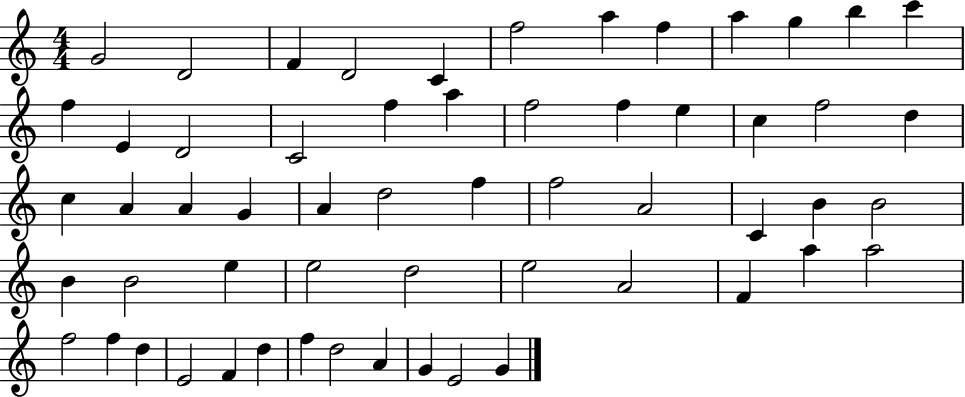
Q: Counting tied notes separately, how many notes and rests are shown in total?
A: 58